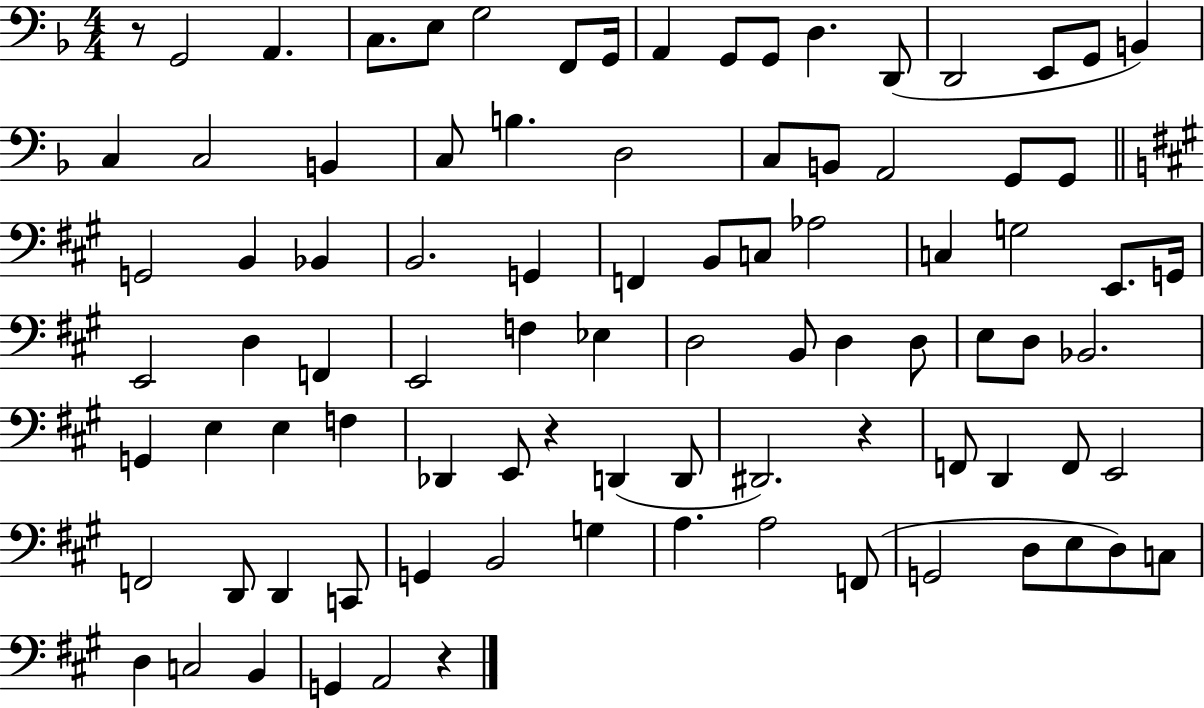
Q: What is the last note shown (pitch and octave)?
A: A2